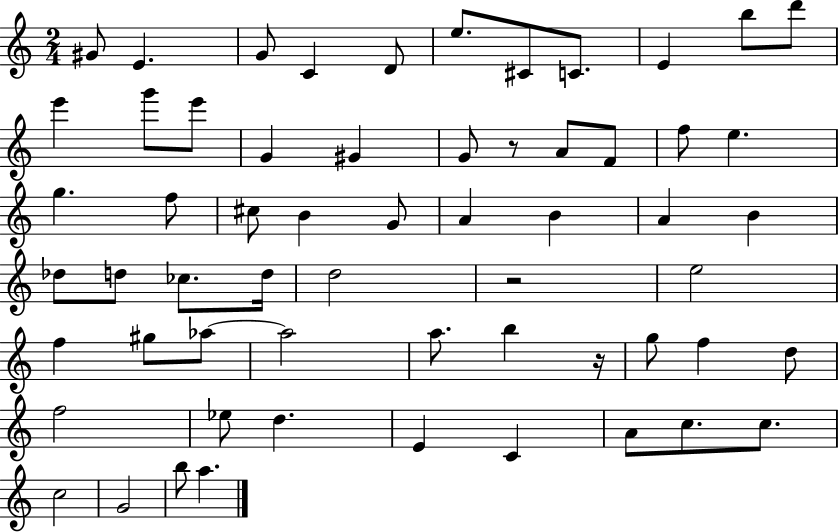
X:1
T:
M:2/4
L:1/8
K:C
^G E3 | G C2 D | e3/2 ^C =C3/2 | E2 b d' |
e'2 g' e' | G2 ^G2 | G z A F | f e3 |
g3 f | ^c B2 G | A2 B2 | A2 B2 |
_d =d _c3/2 =d/2 | d4 | z4 | e4 |
f2 ^g _a- | _a4 | a3/2 b2 z/2 | g f2 d |
f4 | _e d3 | E2 C2 | A c3/2 c3/2 |
c4 | G4 | b a3 |]